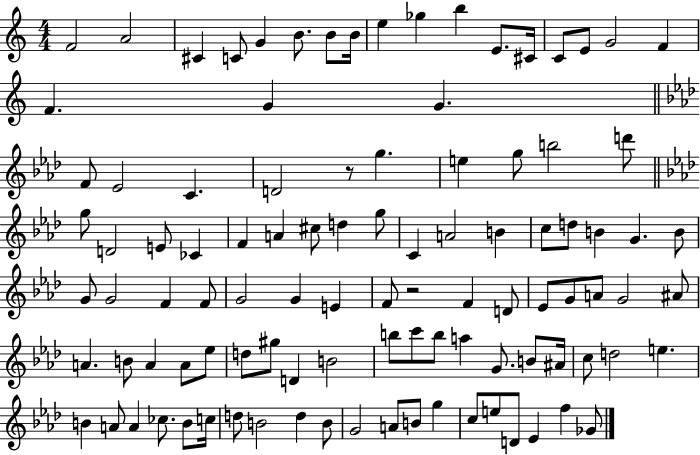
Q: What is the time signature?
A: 4/4